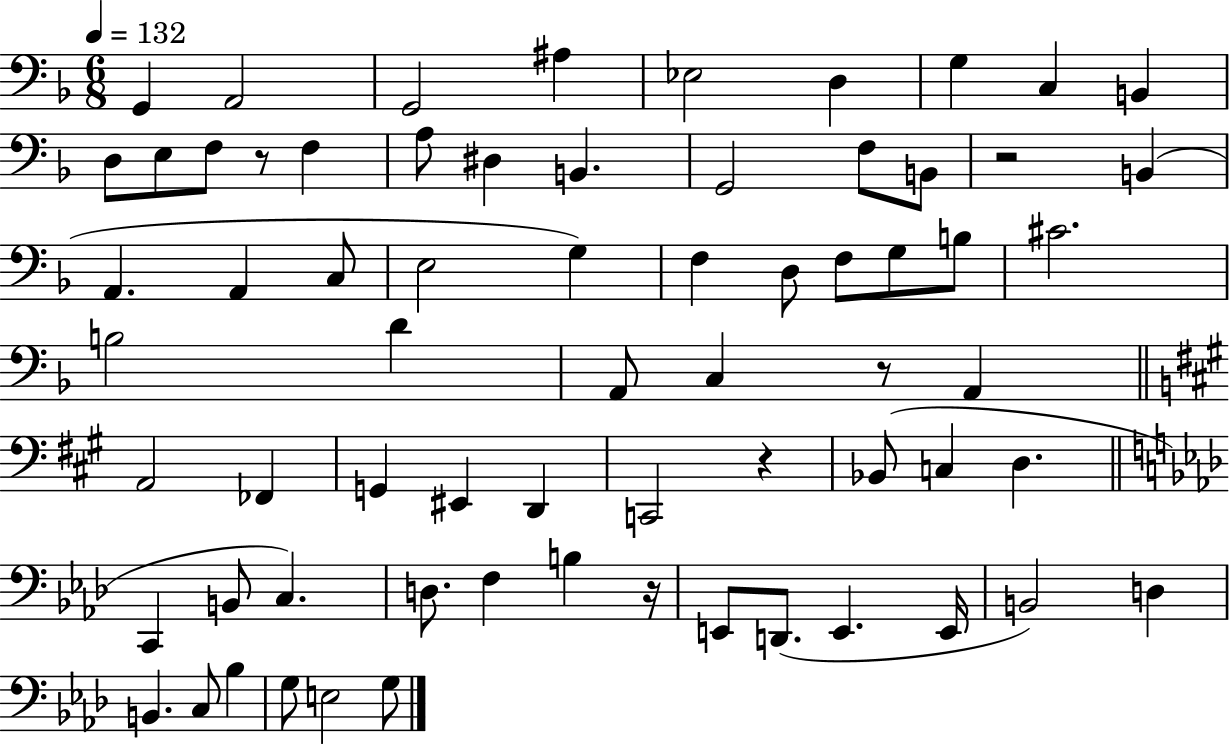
G2/q A2/h G2/h A#3/q Eb3/h D3/q G3/q C3/q B2/q D3/e E3/e F3/e R/e F3/q A3/e D#3/q B2/q. G2/h F3/e B2/e R/h B2/q A2/q. A2/q C3/e E3/h G3/q F3/q D3/e F3/e G3/e B3/e C#4/h. B3/h D4/q A2/e C3/q R/e A2/q A2/h Fb2/q G2/q E#2/q D2/q C2/h R/q Bb2/e C3/q D3/q. C2/q B2/e C3/q. D3/e. F3/q B3/q R/s E2/e D2/e. E2/q. E2/s B2/h D3/q B2/q. C3/e Bb3/q G3/e E3/h G3/e